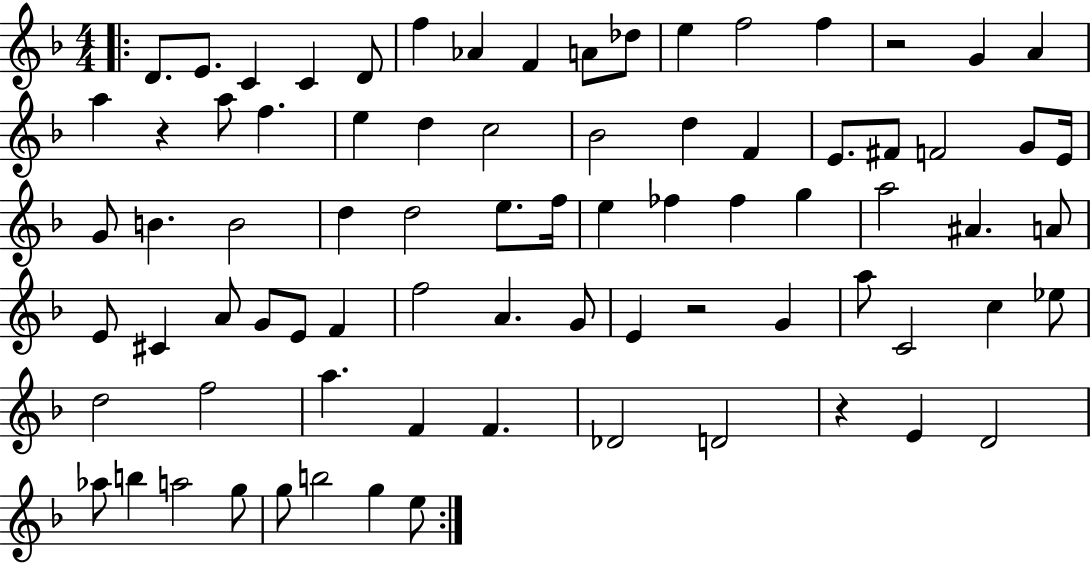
D4/e. E4/e. C4/q C4/q D4/e F5/q Ab4/q F4/q A4/e Db5/e E5/q F5/h F5/q R/h G4/q A4/q A5/q R/q A5/e F5/q. E5/q D5/q C5/h Bb4/h D5/q F4/q E4/e. F#4/e F4/h G4/e E4/s G4/e B4/q. B4/h D5/q D5/h E5/e. F5/s E5/q Fb5/q Fb5/q G5/q A5/h A#4/q. A4/e E4/e C#4/q A4/e G4/e E4/e F4/q F5/h A4/q. G4/e E4/q R/h G4/q A5/e C4/h C5/q Eb5/e D5/h F5/h A5/q. F4/q F4/q. Db4/h D4/h R/q E4/q D4/h Ab5/e B5/q A5/h G5/e G5/e B5/h G5/q E5/e